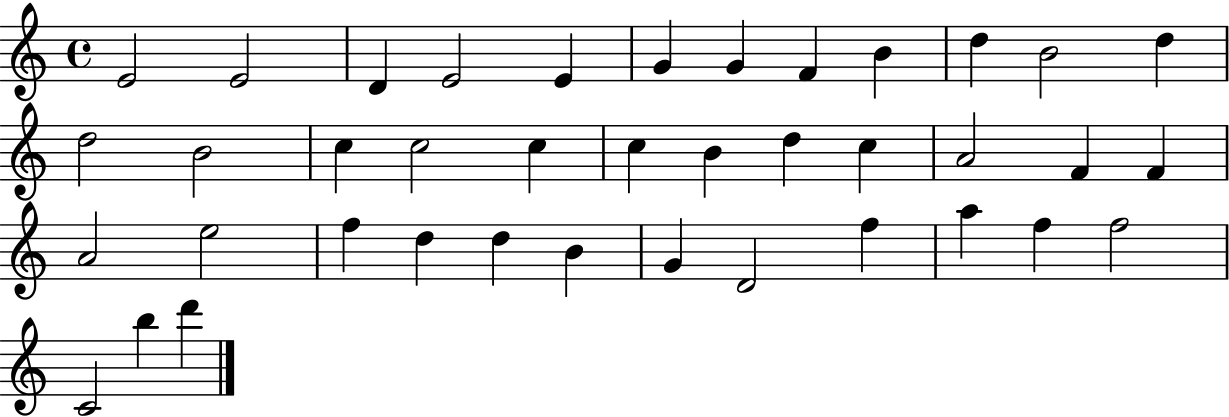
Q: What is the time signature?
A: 4/4